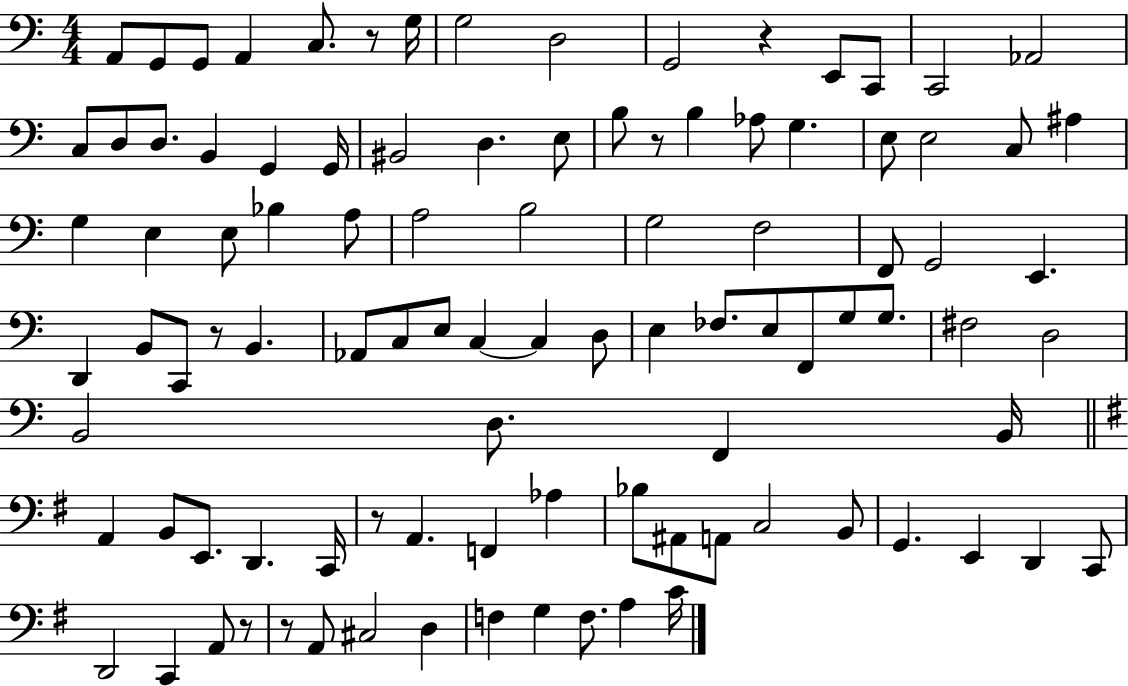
A2/e G2/e G2/e A2/q C3/e. R/e G3/s G3/h D3/h G2/h R/q E2/e C2/e C2/h Ab2/h C3/e D3/e D3/e. B2/q G2/q G2/s B#2/h D3/q. E3/e B3/e R/e B3/q Ab3/e G3/q. E3/e E3/h C3/e A#3/q G3/q E3/q E3/e Bb3/q A3/e A3/h B3/h G3/h F3/h F2/e G2/h E2/q. D2/q B2/e C2/e R/e B2/q. Ab2/e C3/e E3/e C3/q C3/q D3/e E3/q Fb3/e. E3/e F2/e G3/e G3/e. F#3/h D3/h B2/h D3/e. F2/q B2/s A2/q B2/e E2/e. D2/q. C2/s R/e A2/q. F2/q Ab3/q Bb3/e A#2/e A2/e C3/h B2/e G2/q. E2/q D2/q C2/e D2/h C2/q A2/e R/e R/e A2/e C#3/h D3/q F3/q G3/q F3/e. A3/q C4/s